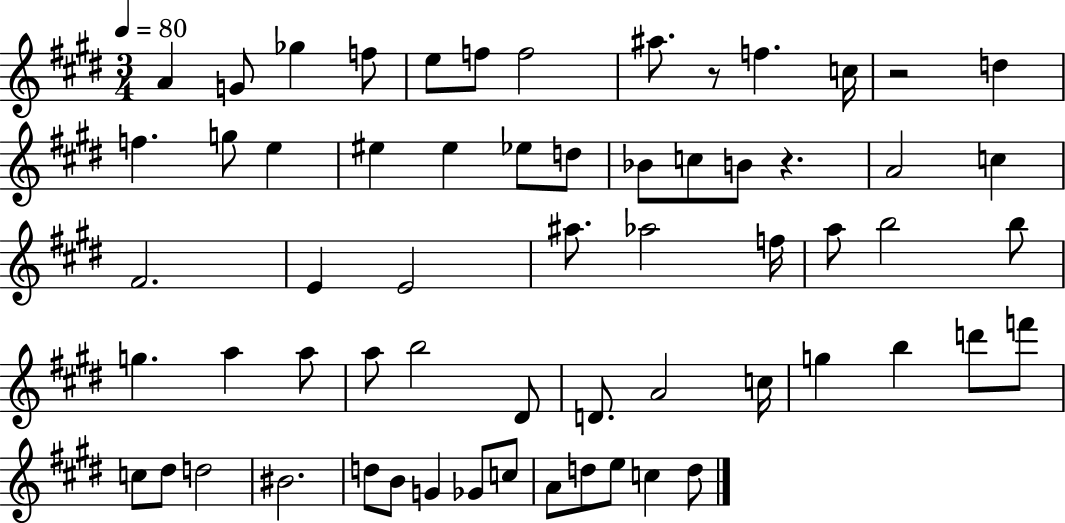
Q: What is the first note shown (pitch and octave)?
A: A4